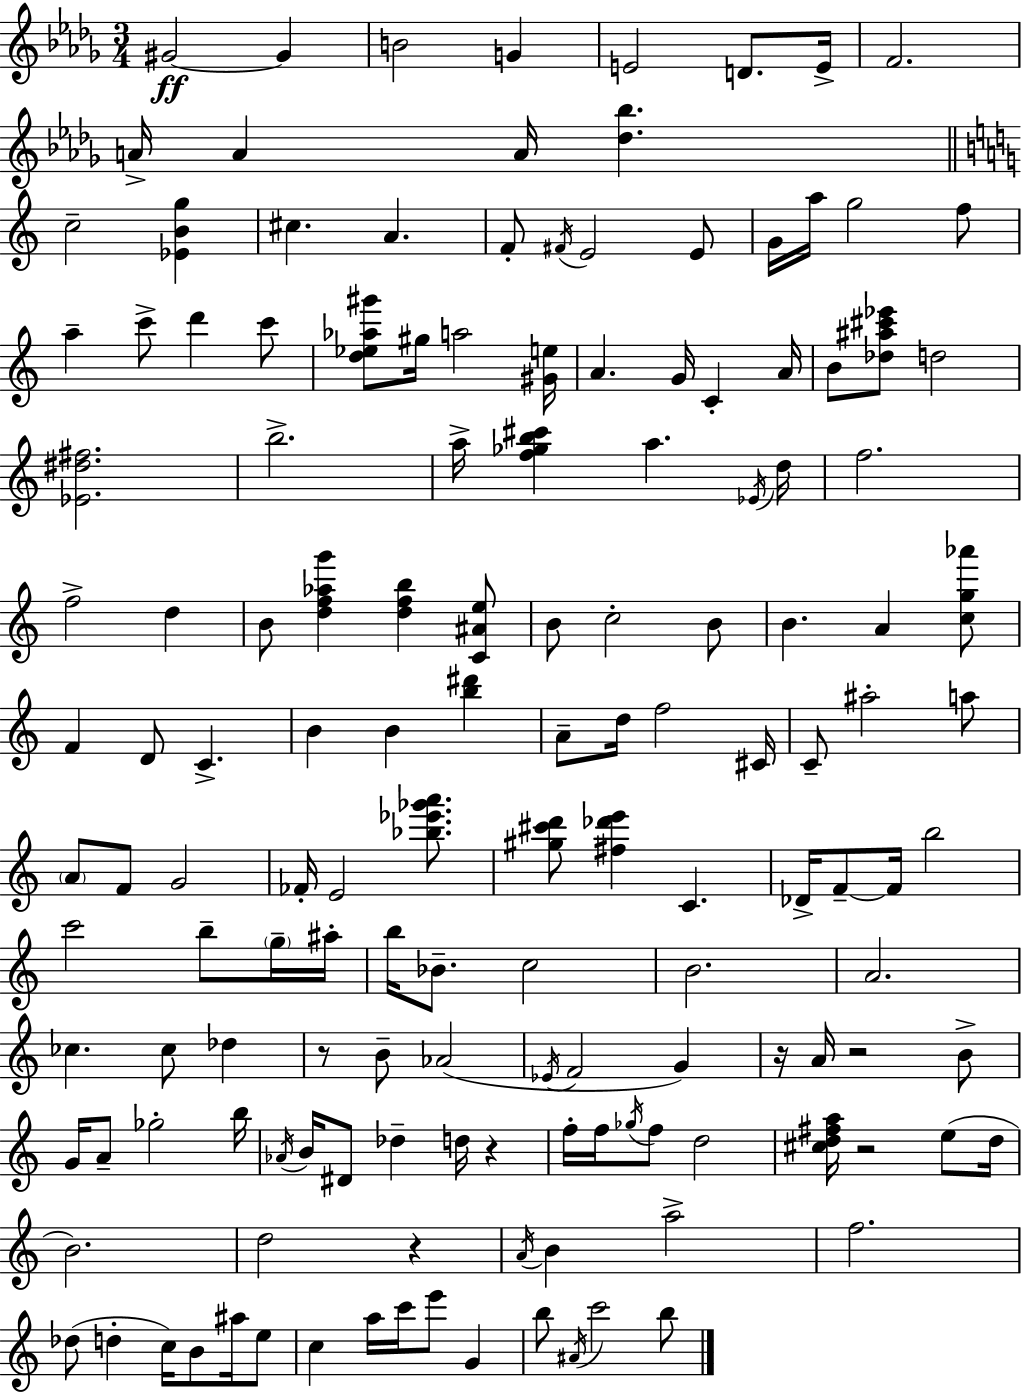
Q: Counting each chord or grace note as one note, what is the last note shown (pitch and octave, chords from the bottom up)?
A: B5